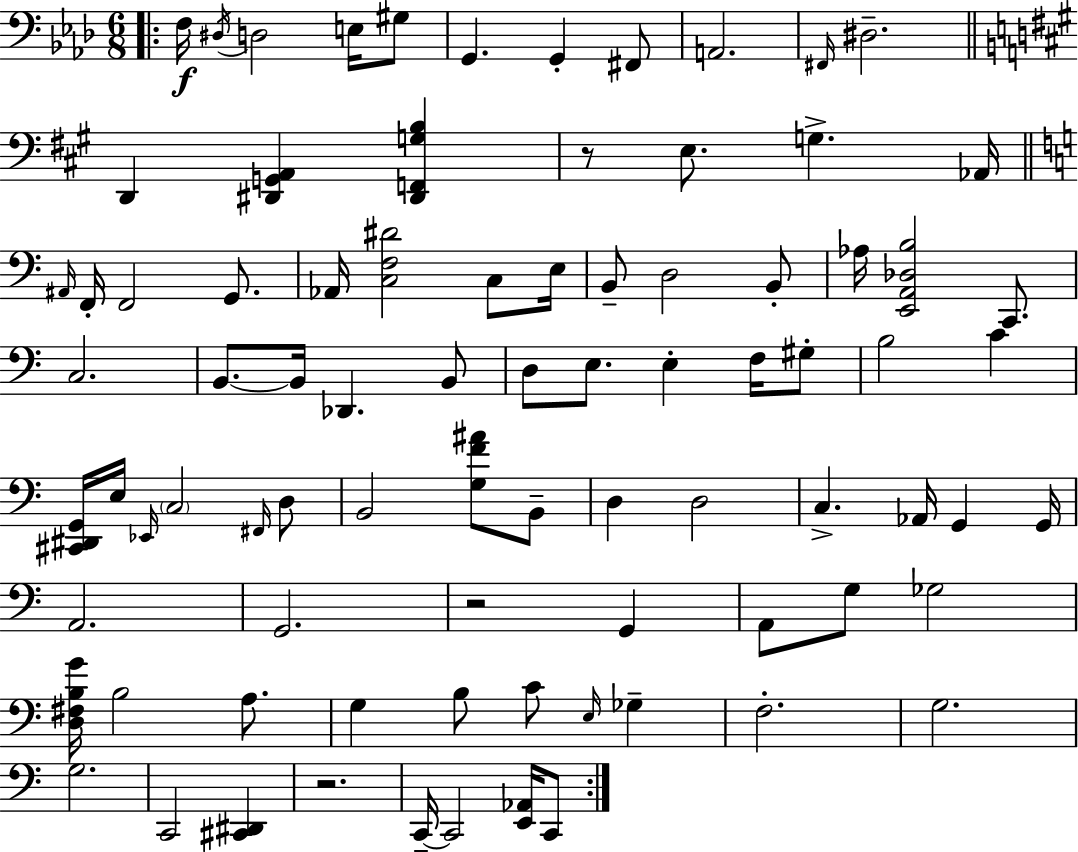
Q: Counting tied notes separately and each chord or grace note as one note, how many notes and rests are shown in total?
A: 84